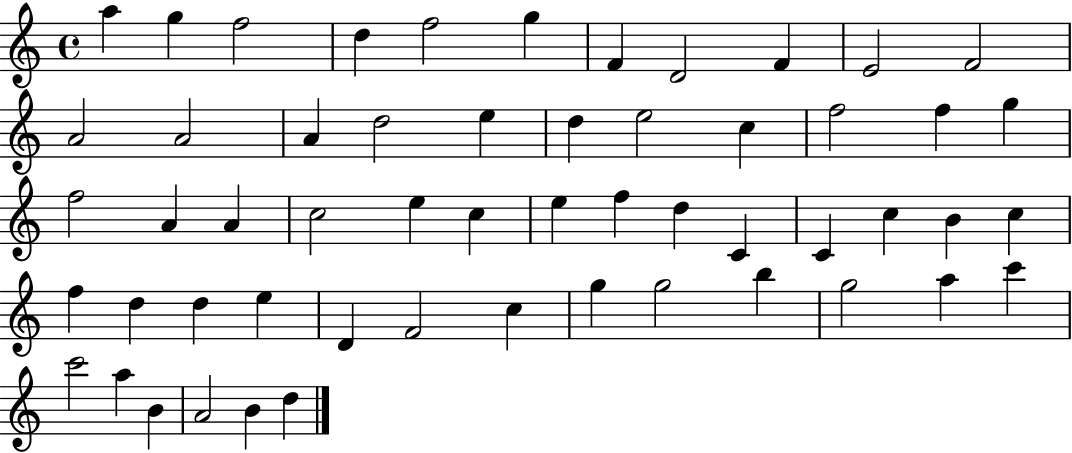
A5/q G5/q F5/h D5/q F5/h G5/q F4/q D4/h F4/q E4/h F4/h A4/h A4/h A4/q D5/h E5/q D5/q E5/h C5/q F5/h F5/q G5/q F5/h A4/q A4/q C5/h E5/q C5/q E5/q F5/q D5/q C4/q C4/q C5/q B4/q C5/q F5/q D5/q D5/q E5/q D4/q F4/h C5/q G5/q G5/h B5/q G5/h A5/q C6/q C6/h A5/q B4/q A4/h B4/q D5/q